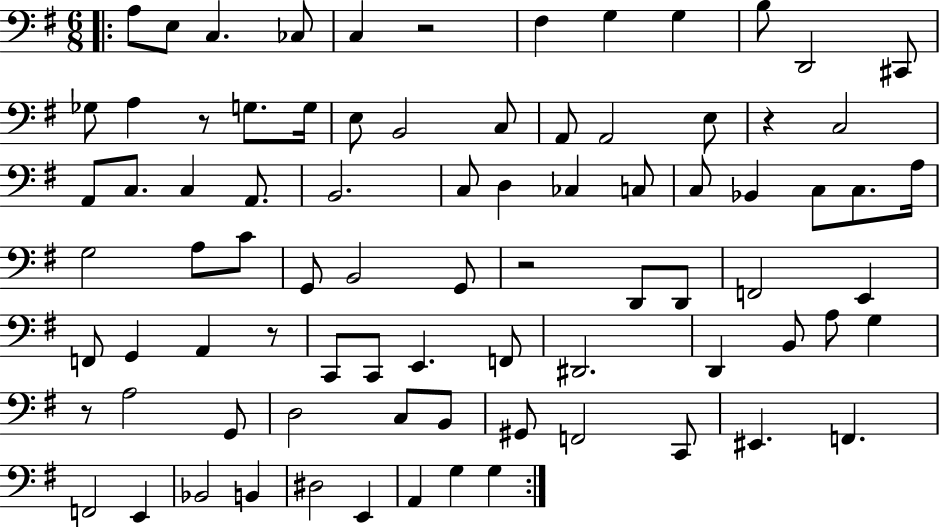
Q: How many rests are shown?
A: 6